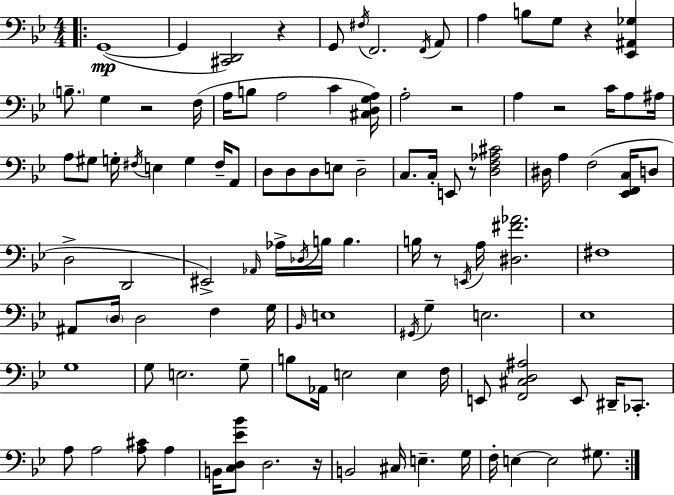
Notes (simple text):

G2/w G2/q [C#2,D2]/h R/q G2/e {F#3/s} F2/h. {F2/s} A2/e A3/q B3/e G3/e R/q [Eb2,A#2,Gb3]/q B3/e. G3/q R/h F3/s A3/s B3/e A3/h C4/q [C#3,D3,G3,A3]/s A3/h R/h A3/q R/h C4/s A3/e A#3/s A3/e G#3/e G3/s {F#3/s} E3/q G3/q F#3/s A2/e D3/e D3/e D3/e E3/e D3/h C3/e. C3/s E2/e R/e [D3,F3,Ab3,C#4]/h D#3/s A3/q F3/h [Eb2,F2,C3]/s D3/e D3/h D2/h E#2/h {Ab2/s} Ab3/s {Db3/s} B3/s B3/q. B3/s R/e {E2/s} A3/s [D#3,F#4,Ab4]/h. F#3/w A#2/e D3/s D3/h F3/q G3/s {Bb2/s} E3/w {G#2/s} G3/q E3/h. Eb3/w G3/w G3/e E3/h. G3/e B3/e Ab2/s E3/h E3/q F3/s E2/e [F2,C#3,D3,A#3]/h E2/e D#2/s Cb2/e. A3/e A3/h [A3,C#4]/e A3/q B2/s [C3,D3,Eb4,Bb4]/e D3/h. R/s B2/h C#3/s E3/q. G3/s F3/s E3/q E3/h G#3/e.